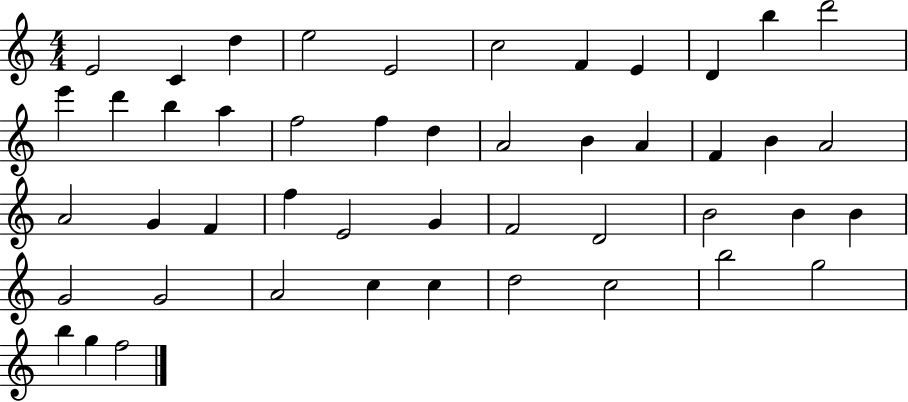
{
  \clef treble
  \numericTimeSignature
  \time 4/4
  \key c \major
  e'2 c'4 d''4 | e''2 e'2 | c''2 f'4 e'4 | d'4 b''4 d'''2 | \break e'''4 d'''4 b''4 a''4 | f''2 f''4 d''4 | a'2 b'4 a'4 | f'4 b'4 a'2 | \break a'2 g'4 f'4 | f''4 e'2 g'4 | f'2 d'2 | b'2 b'4 b'4 | \break g'2 g'2 | a'2 c''4 c''4 | d''2 c''2 | b''2 g''2 | \break b''4 g''4 f''2 | \bar "|."
}